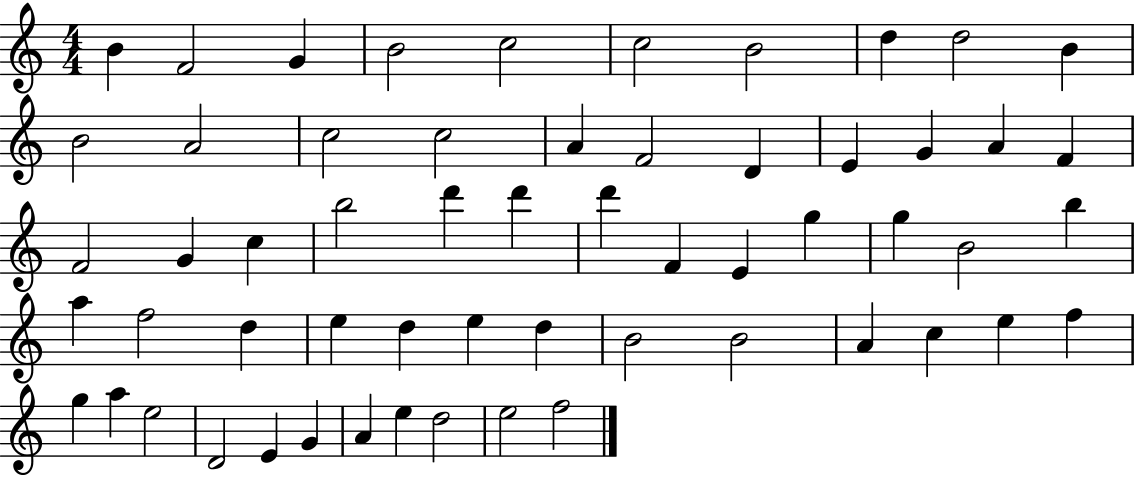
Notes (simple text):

B4/q F4/h G4/q B4/h C5/h C5/h B4/h D5/q D5/h B4/q B4/h A4/h C5/h C5/h A4/q F4/h D4/q E4/q G4/q A4/q F4/q F4/h G4/q C5/q B5/h D6/q D6/q D6/q F4/q E4/q G5/q G5/q B4/h B5/q A5/q F5/h D5/q E5/q D5/q E5/q D5/q B4/h B4/h A4/q C5/q E5/q F5/q G5/q A5/q E5/h D4/h E4/q G4/q A4/q E5/q D5/h E5/h F5/h